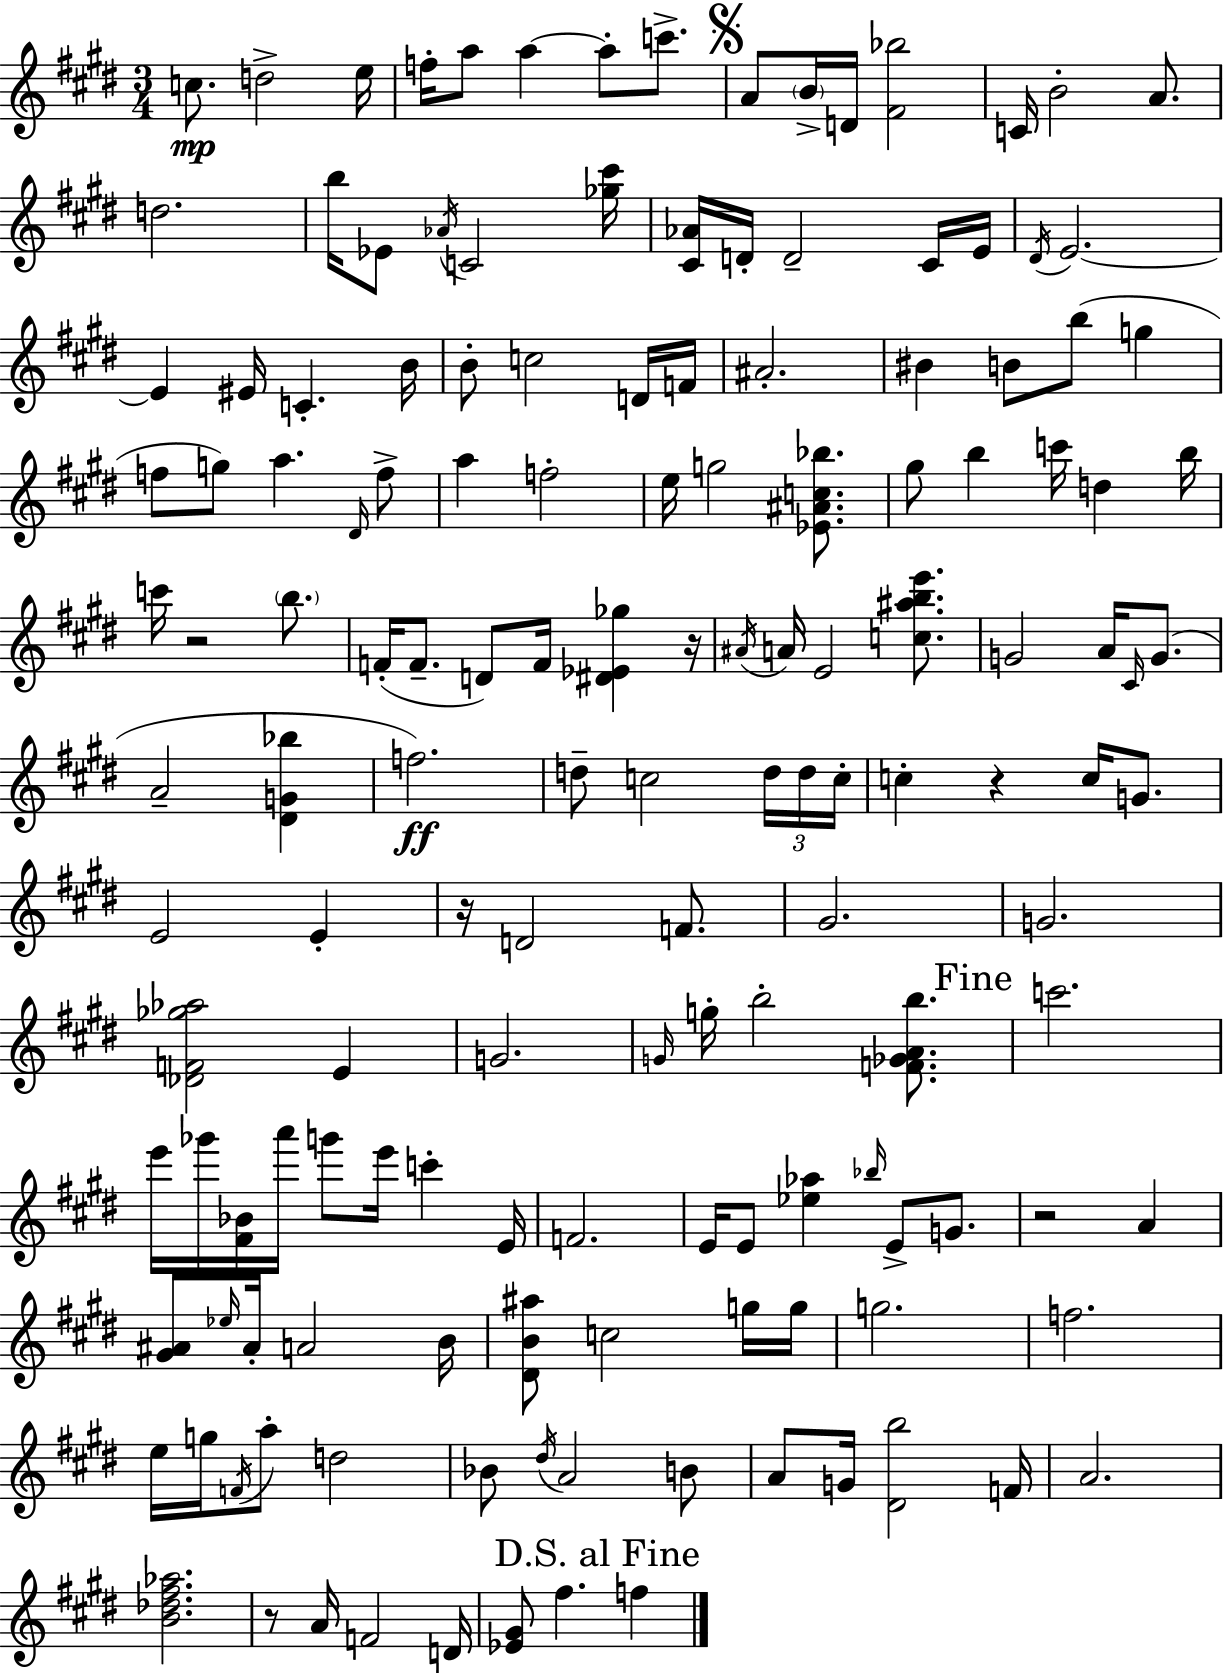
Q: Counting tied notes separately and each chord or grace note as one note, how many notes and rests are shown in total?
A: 150